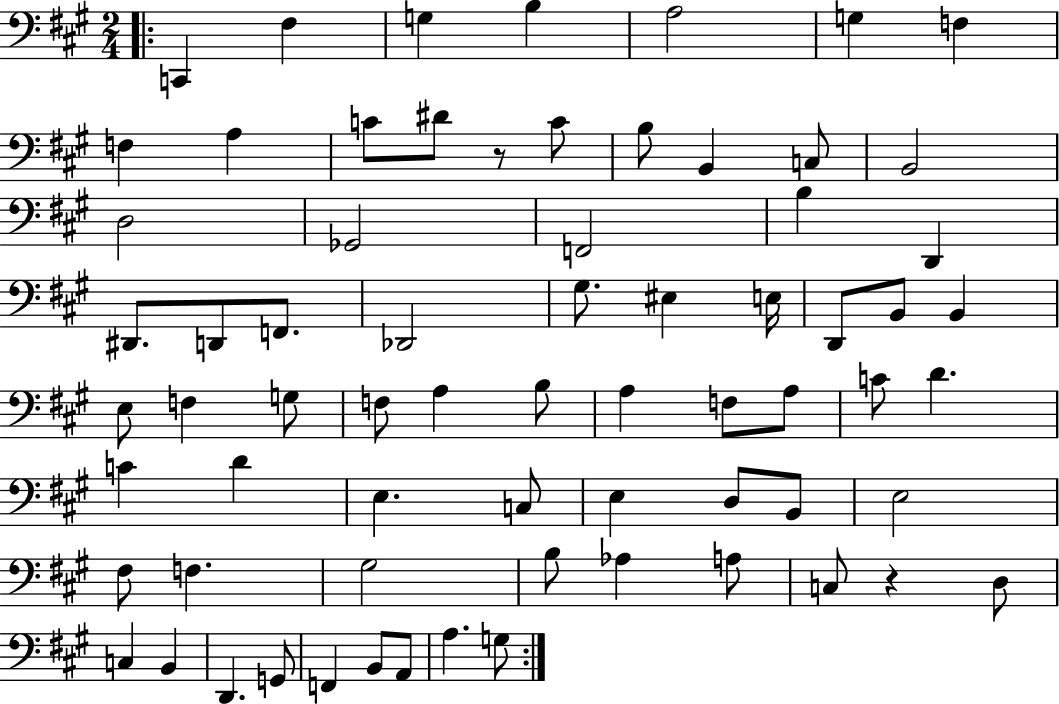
X:1
T:
M:2/4
L:1/8
K:A clef=bass
|: =C,,2 F,2 | =G,2 B,2 | A,4 | =G,2 =F,2 |
=F,2 A,2 | =C ^D z =C | B, B,,2 =C, | B,,4 |
D,4 | _G,,4 | =F,,4 | B,2 D,,2 |
^D,,3/2 =D,, =F,,3/2 | _D,,4 | G,3/2 ^E,2 =E,/2 | D,, B,, B,,2 |
E, =F,2 =G, | =F, A,2 B, | A,2 =F, A, | =C D3 |
=C2 D2 | E,3 =C, | E,2 D, B,, | E,4 |
F, =F,3 | G,4 | B, _A,2 =A, | =C, z2 D, |
=C,2 B,,2 | D,,3 =G,, | =F,,2 B,, A,, | A,3 =G, :|